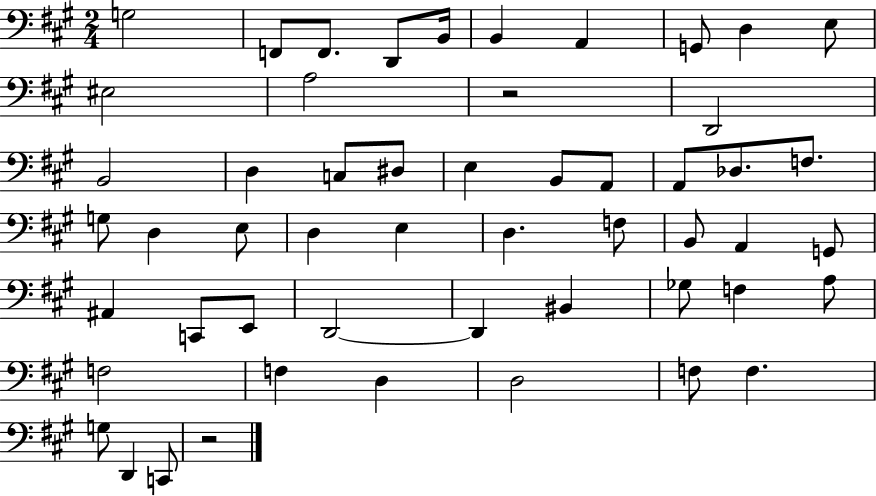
{
  \clef bass
  \numericTimeSignature
  \time 2/4
  \key a \major
  g2 | f,8 f,8. d,8 b,16 | b,4 a,4 | g,8 d4 e8 | \break eis2 | a2 | r2 | d,2 | \break b,2 | d4 c8 dis8 | e4 b,8 a,8 | a,8 des8. f8. | \break g8 d4 e8 | d4 e4 | d4. f8 | b,8 a,4 g,8 | \break ais,4 c,8 e,8 | d,2~ | d,4 bis,4 | ges8 f4 a8 | \break f2 | f4 d4 | d2 | f8 f4. | \break g8 d,4 c,8 | r2 | \bar "|."
}